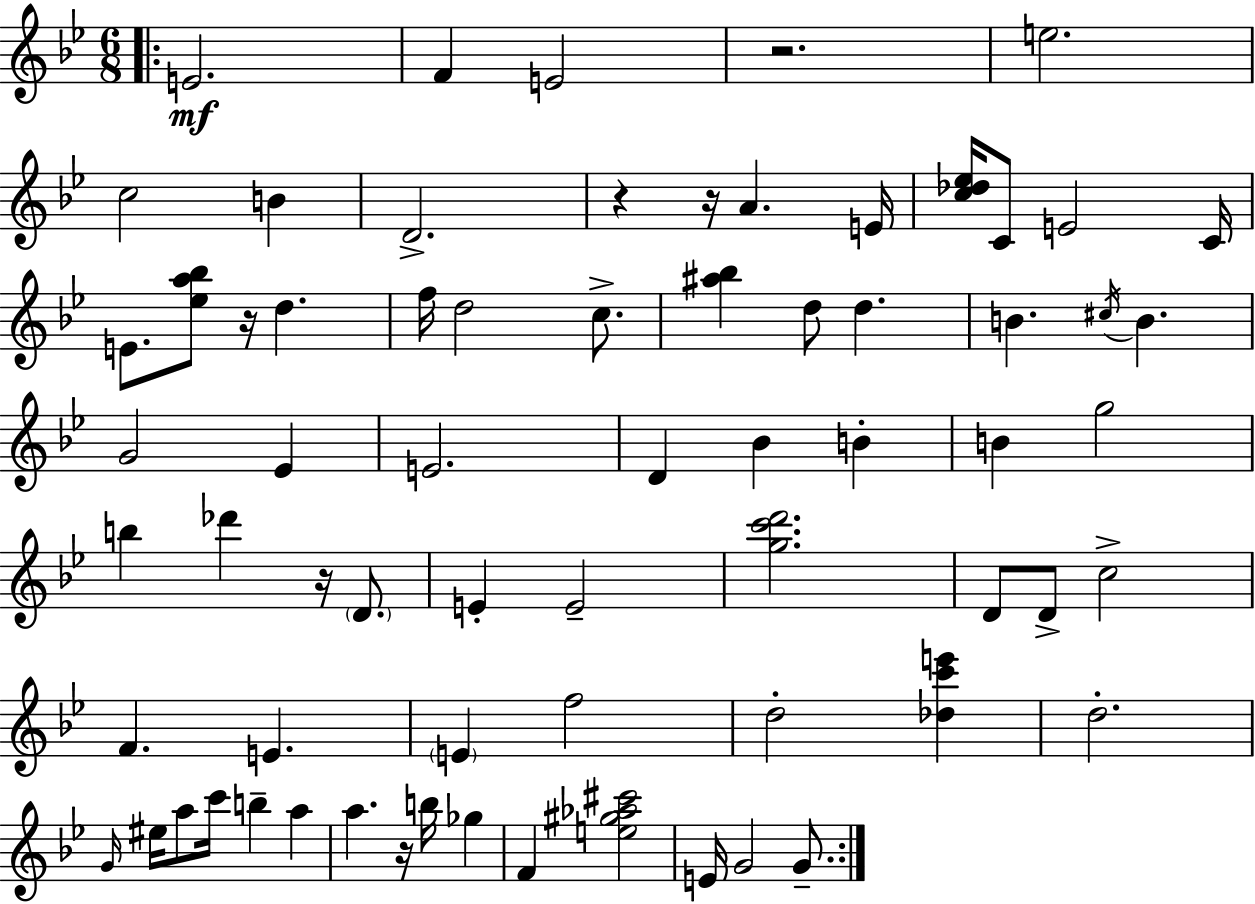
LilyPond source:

{
  \clef treble
  \numericTimeSignature
  \time 6/8
  \key g \minor
  \repeat volta 2 { \bar ".|:" e'2.\mf | f'4 e'2 | r2. | e''2. | \break c''2 b'4 | d'2.-> | r4 r16 a'4. e'16 | <c'' des'' ees''>16 c'8 e'2 c'16 | \break e'8. <ees'' a'' bes''>8 r16 d''4. | f''16 d''2 c''8.-> | <ais'' bes''>4 d''8 d''4. | b'4. \acciaccatura { cis''16 } b'4. | \break g'2 ees'4 | e'2. | d'4 bes'4 b'4-. | b'4 g''2 | \break b''4 des'''4 r16 \parenthesize d'8. | e'4-. e'2-- | <g'' c''' d'''>2. | d'8 d'8-> c''2-> | \break f'4. e'4. | \parenthesize e'4 f''2 | d''2-. <des'' c''' e'''>4 | d''2.-. | \break \grace { g'16 } eis''16 a''8 c'''16 b''4-- a''4 | a''4. r16 b''16 ges''4 | f'4 <e'' gis'' aes'' cis'''>2 | e'16 g'2 g'8.-- | \break }
}